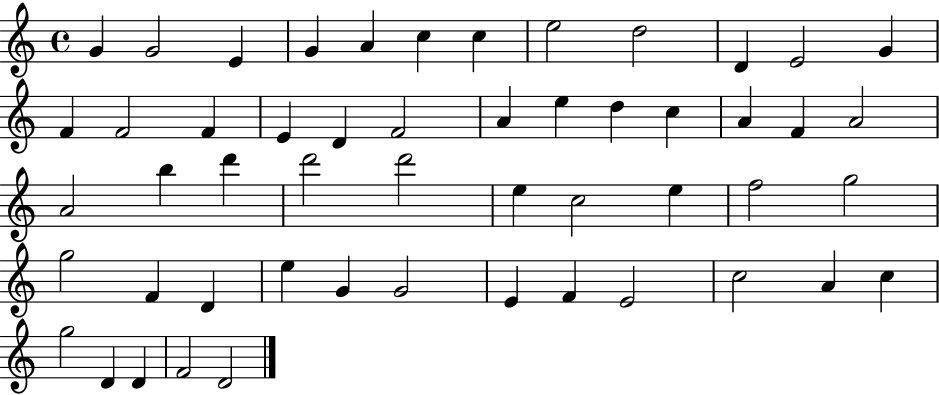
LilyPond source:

{
  \clef treble
  \time 4/4
  \defaultTimeSignature
  \key c \major
  g'4 g'2 e'4 | g'4 a'4 c''4 c''4 | e''2 d''2 | d'4 e'2 g'4 | \break f'4 f'2 f'4 | e'4 d'4 f'2 | a'4 e''4 d''4 c''4 | a'4 f'4 a'2 | \break a'2 b''4 d'''4 | d'''2 d'''2 | e''4 c''2 e''4 | f''2 g''2 | \break g''2 f'4 d'4 | e''4 g'4 g'2 | e'4 f'4 e'2 | c''2 a'4 c''4 | \break g''2 d'4 d'4 | f'2 d'2 | \bar "|."
}